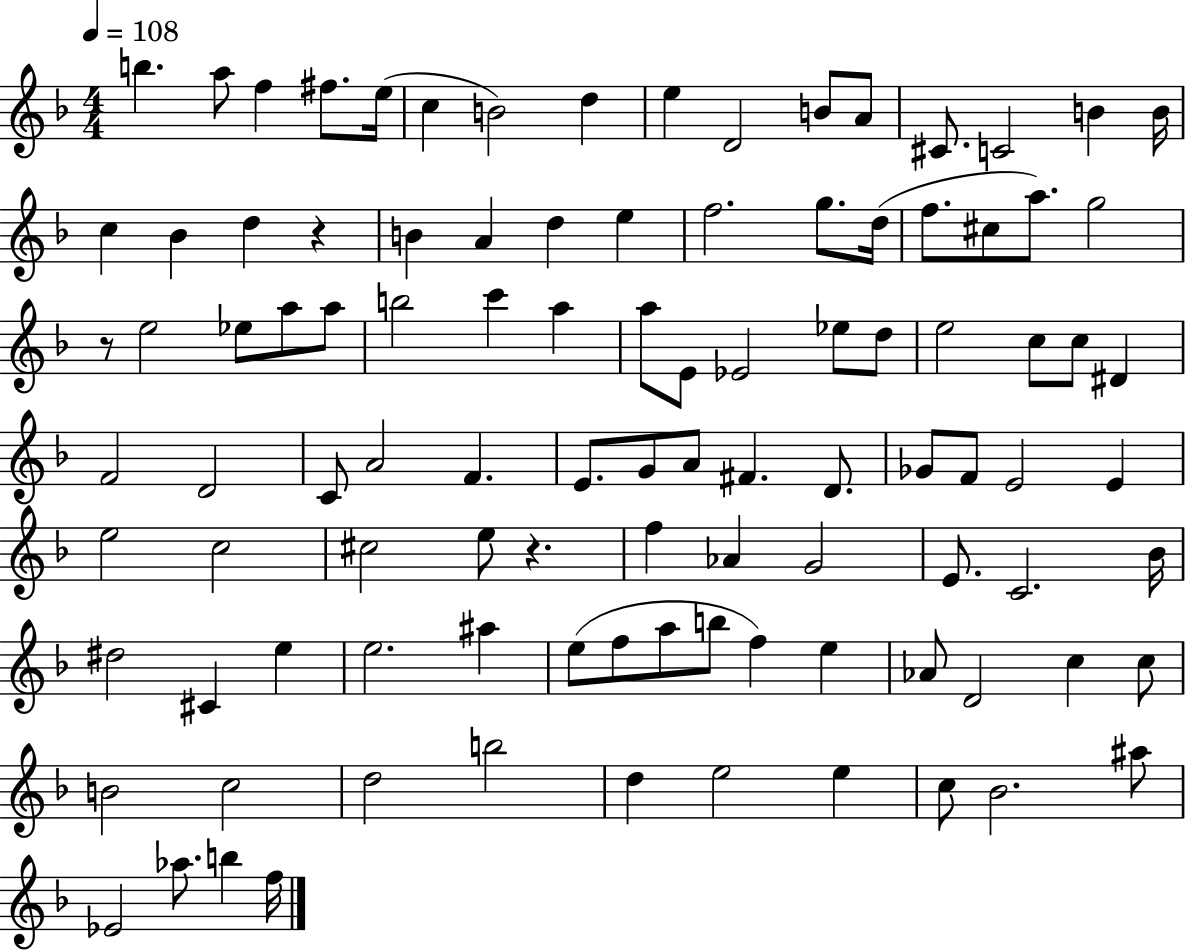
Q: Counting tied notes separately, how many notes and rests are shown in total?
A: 102